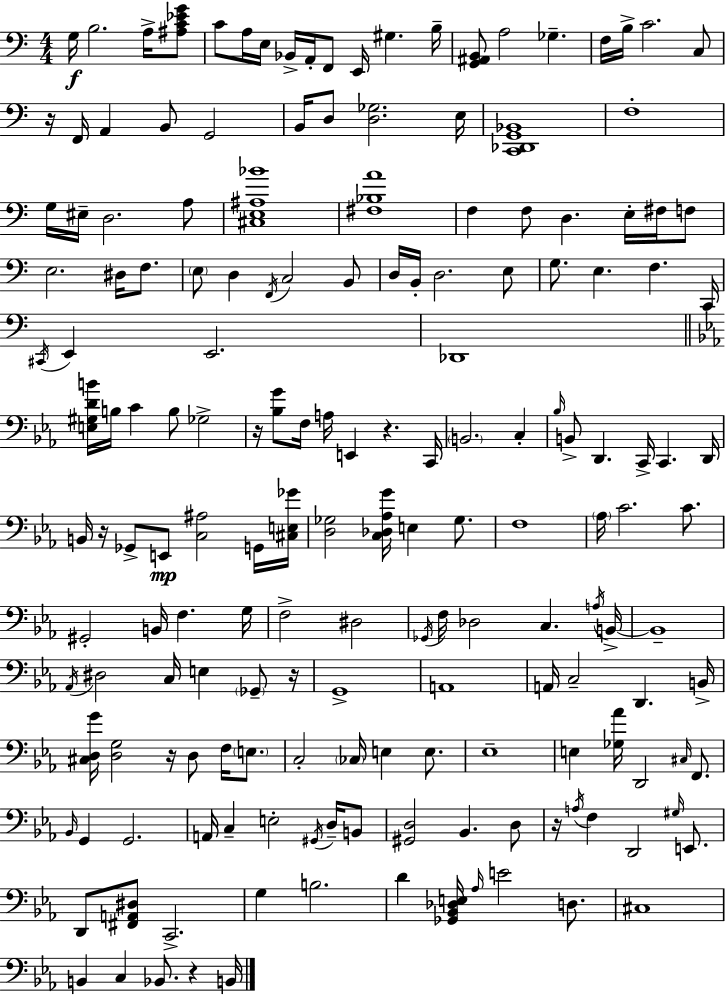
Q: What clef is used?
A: bass